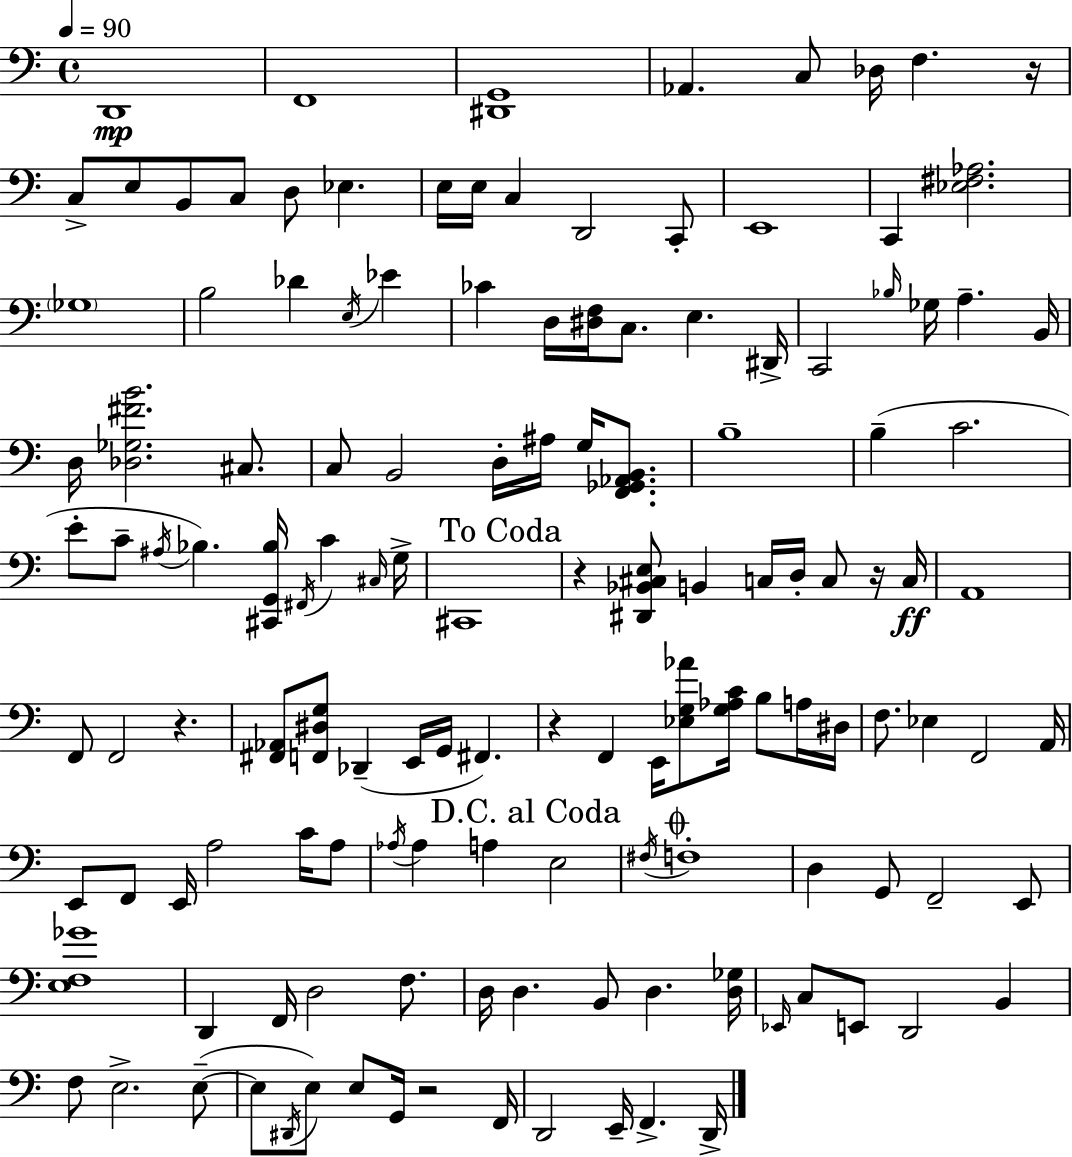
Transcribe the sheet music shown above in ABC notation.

X:1
T:
M:C
L:1/8
Q:1/4=90
K:Am clef=bass
!mp!D,,8 | F,,8 | [^D,,G,,]8 | _A,,3 C, _D,/2 F,3 z/2 |
!accent!C, E, B,, C, D, _E,3 | E,/2 E,/2 C,2 D,,4 .C,, | E,,8 | C,,2 [_E,^F,_A,]6 |
_G,8 | B,4 _D2 {/E,/2} _E2 | _C2 D,/2 [^D,F,]/2 =C,3/2 E,3 !accent!^D,,/2 | C,,4 {_B,/2} _G,/2 !tenuto!A,3 =B,,/2 |
D,/2 [_D,_G,^FB]6 ^C,3/2 | C, B,,4 .D,/2 ^A,/2 G,/2 [F,,_G,,_A,,B,,]3/2 | !tenuto!B,8 | (!tenuto!B,2 C6 |
.E !tenuto!C {/^A,/2} _B,3) [^C,,G,,_B,]/2 {/^F,,/2} =C2 {^C,/2} !accent!G,/2 | ^C,,8 "^To Coda"| z2 [^D,,_B,,^C,E,] =B,,2 =C,/2 .=D,/2 =C, z/2 !ff!=C,/2 | A,,8 |
F,, F,,4 z3 | [^F,,_A,,] [=F,,^D,G,] (!tenuto!_D,,2 E,,/2 G,,/2 ^F,,3) | z2 F,,2 E,,/2 [_E,G,_A] [G,_A,C]/2 B, =A,/2 ^D,/2 | F,3/2 _E,2 F,,4 A,,/2 |
E,, F,, E,,/2 A,4 C/2 A, | {/_A,/2} _A,2 =A,2 E,4 "^D.C. al Coda"| {/^F,/2} !coda!.=F,8 | D,2 G,, !tenuto!F,,4 E,, |
[E,F,_G]8 | D,,2 F,,/2 D,4 F,3/2 | D,/2 D,3 B,, D,3 [D,_G,]/2 | {_E,,/2} C, =E,, D,,4 B,,2 |
F, !accent!E,6 (!tenuto!E,- | E, {/^D,,/2} E,) E, G,,/2 z4 F,,/2 | D,,4 !tenuto!E,,/2 !accent!F,,3 !accent!D,,/2 |]